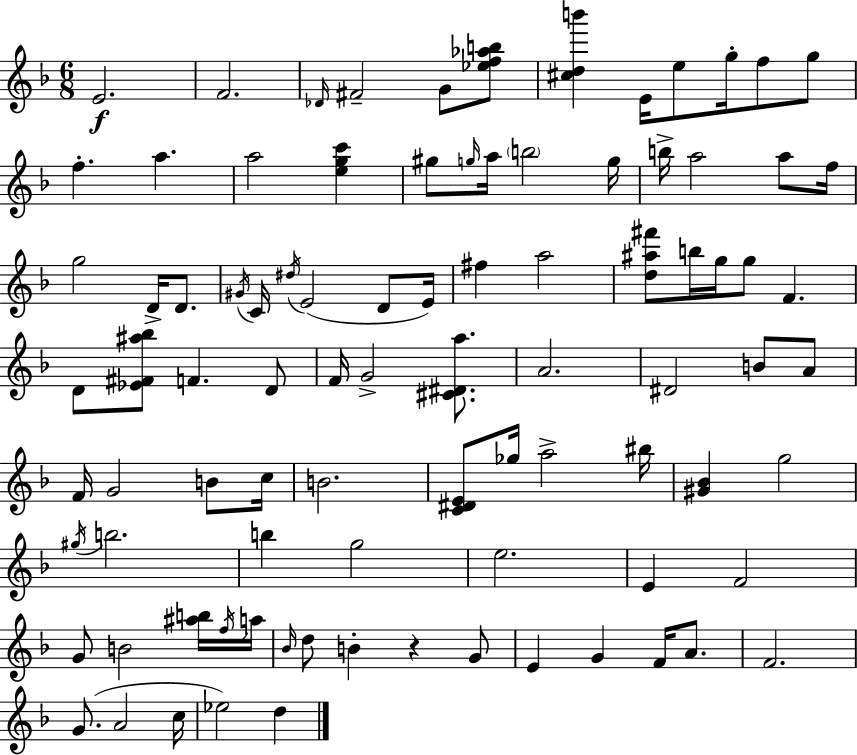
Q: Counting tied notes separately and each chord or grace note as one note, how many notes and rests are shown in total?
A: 90